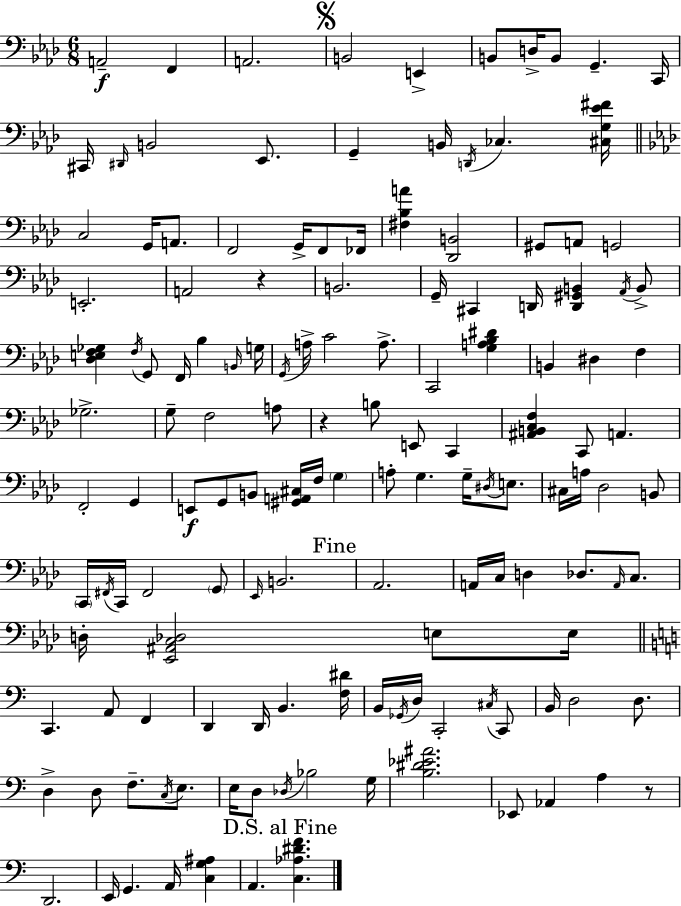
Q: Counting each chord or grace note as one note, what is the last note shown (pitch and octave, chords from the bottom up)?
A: [C3,Ab3,D#4,F4]